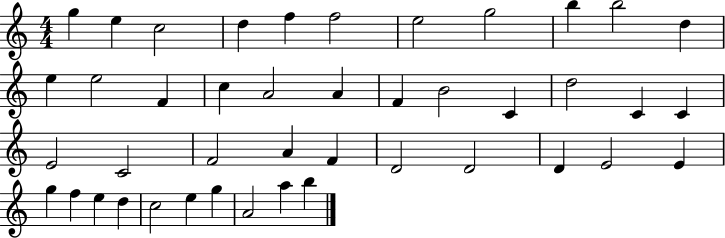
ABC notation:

X:1
T:
M:4/4
L:1/8
K:C
g2 e2 c4 | d2 f2 f4 | e4 g4 | b2 b4 d2 |
e2 e4 F2 | c2 A4 A2 | F2 B4 C2 | d4 C2 C2 |
E4 C4 | F4 A2 F2 | D4 D4 | D2 E4 E2 |
g2 f2 e2 d2 | c4 e2 g2 | A4 a2 b2 |]